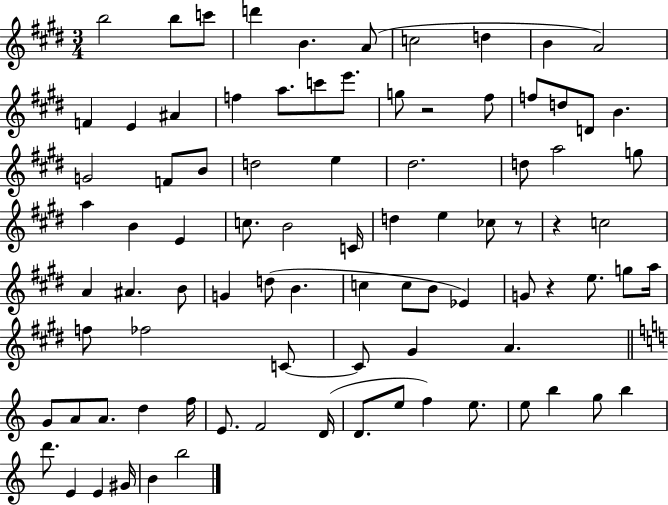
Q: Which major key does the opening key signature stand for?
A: E major